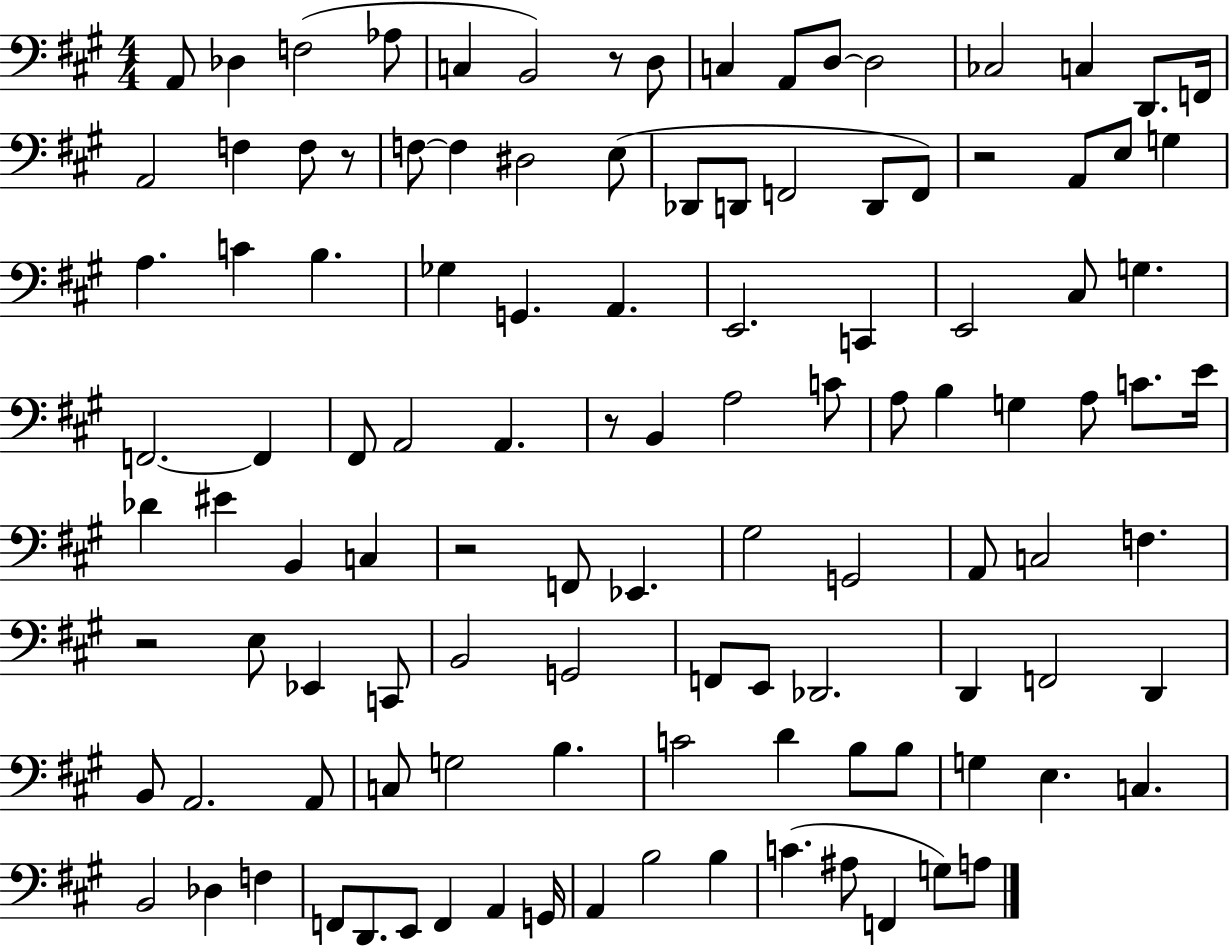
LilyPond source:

{
  \clef bass
  \numericTimeSignature
  \time 4/4
  \key a \major
  a,8 des4 f2( aes8 | c4 b,2) r8 d8 | c4 a,8 d8~ d2 | ces2 c4 d,8. f,16 | \break a,2 f4 f8 r8 | f8~ f4 dis2 e8( | des,8 d,8 f,2 d,8 f,8) | r2 a,8 e8 g4 | \break a4. c'4 b4. | ges4 g,4. a,4. | e,2. c,4 | e,2 cis8 g4. | \break f,2.~ f,4 | fis,8 a,2 a,4. | r8 b,4 a2 c'8 | a8 b4 g4 a8 c'8. e'16 | \break des'4 eis'4 b,4 c4 | r2 f,8 ees,4. | gis2 g,2 | a,8 c2 f4. | \break r2 e8 ees,4 c,8 | b,2 g,2 | f,8 e,8 des,2. | d,4 f,2 d,4 | \break b,8 a,2. a,8 | c8 g2 b4. | c'2 d'4 b8 b8 | g4 e4. c4. | \break b,2 des4 f4 | f,8 d,8. e,8 f,4 a,4 g,16 | a,4 b2 b4 | c'4.( ais8 f,4 g8) a8 | \break \bar "|."
}